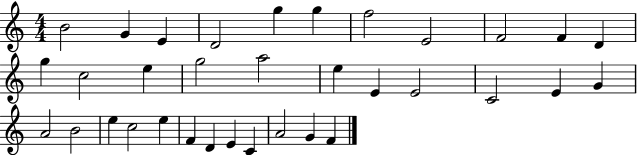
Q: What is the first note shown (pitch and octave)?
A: B4